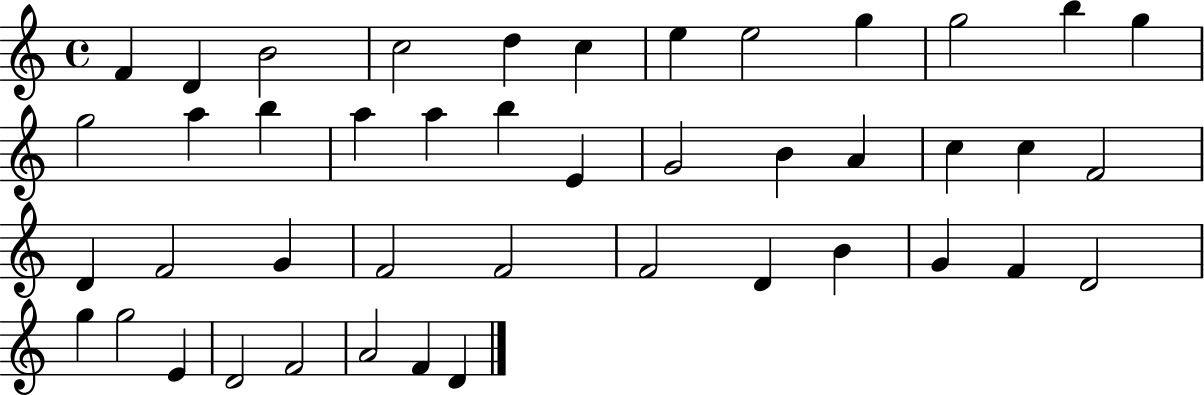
F4/q D4/q B4/h C5/h D5/q C5/q E5/q E5/h G5/q G5/h B5/q G5/q G5/h A5/q B5/q A5/q A5/q B5/q E4/q G4/h B4/q A4/q C5/q C5/q F4/h D4/q F4/h G4/q F4/h F4/h F4/h D4/q B4/q G4/q F4/q D4/h G5/q G5/h E4/q D4/h F4/h A4/h F4/q D4/q